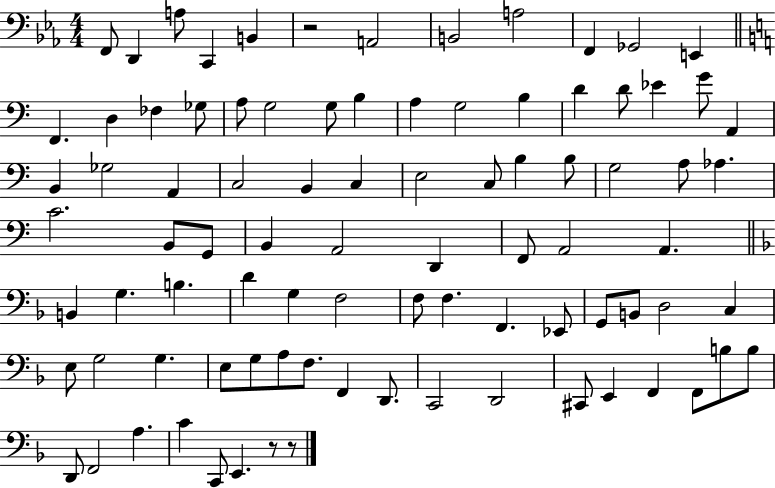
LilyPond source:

{
  \clef bass
  \numericTimeSignature
  \time 4/4
  \key ees \major
  f,8 d,4 a8 c,4 b,4 | r2 a,2 | b,2 a2 | f,4 ges,2 e,4 | \break \bar "||" \break \key c \major f,4. d4 fes4 ges8 | a8 g2 g8 b4 | a4 g2 b4 | d'4 d'8 ees'4 g'8 a,4 | \break b,4 ges2 a,4 | c2 b,4 c4 | e2 c8 b4 b8 | g2 a8 aes4. | \break c'2. b,8 g,8 | b,4 a,2 d,4 | f,8 a,2 a,4. | \bar "||" \break \key f \major b,4 g4. b4. | d'4 g4 f2 | f8 f4. f,4. ees,8 | g,8 b,8 d2 c4 | \break e8 g2 g4. | e8 g8 a8 f8. f,4 d,8. | c,2 d,2 | cis,8 e,4 f,4 f,8 b8 b8 | \break d,8 f,2 a4. | c'4 c,8 e,4. r8 r8 | \bar "|."
}